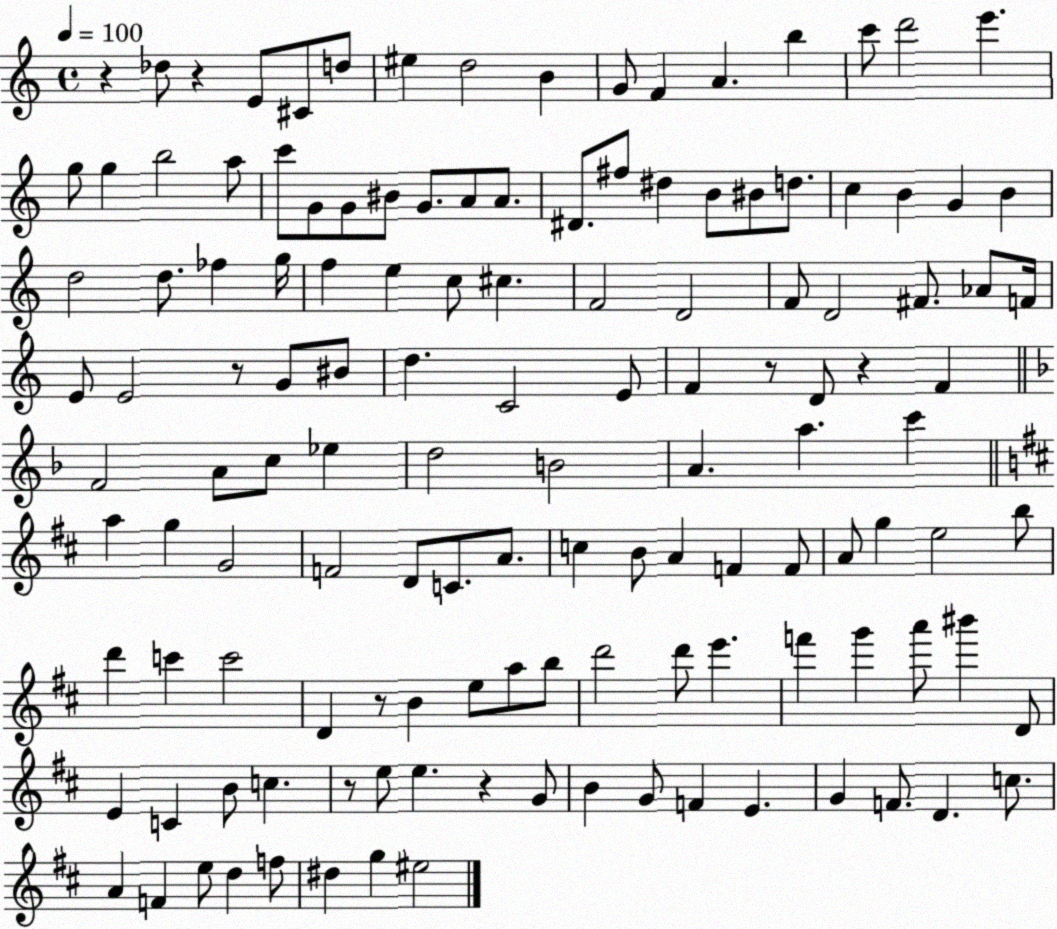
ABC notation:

X:1
T:
M:C
L:1/8
Q:1/4=100
K:C
z2 _d z2 E ^C =d | ^e2 d4 B2 | G F2 A3 b2 | c' d'4 e'3 |
g g2 b4 a | c' G G ^B G3/2 A A3/2 | ^D3/2 ^f ^d2 B ^B =d3/2 | c2 B2 G2 B2 |
d4 d3/2 _f2 g/2 | f2 e2 c ^c3 | F4 D4 | F D4 ^F3/2 _A =F/2 |
E E4 z G ^B | d3 C4 E | F2 z D z2 F2 ||
K:F
F4 A c _e2 | d4 =B4 | A3 a3 c'2 ||
K:Bm
a2 g2 G4 | =F4 D =C3/2 A3/2 | =c2 B A2 =F2 =F | A g2 e4 b |
d'2 =c'2 =c'4 | D2 z B2 e a b | d'4 d' e'3 | =f'2 g'2 a' ^b'2 D |
E2 =C2 B =c3 | z e e3 z2 G | B2 G =F2 E3 | G2 =F3/2 D3 =c3/2 |
A2 =F2 e d2 =f | ^d2 g2 ^e4 |]